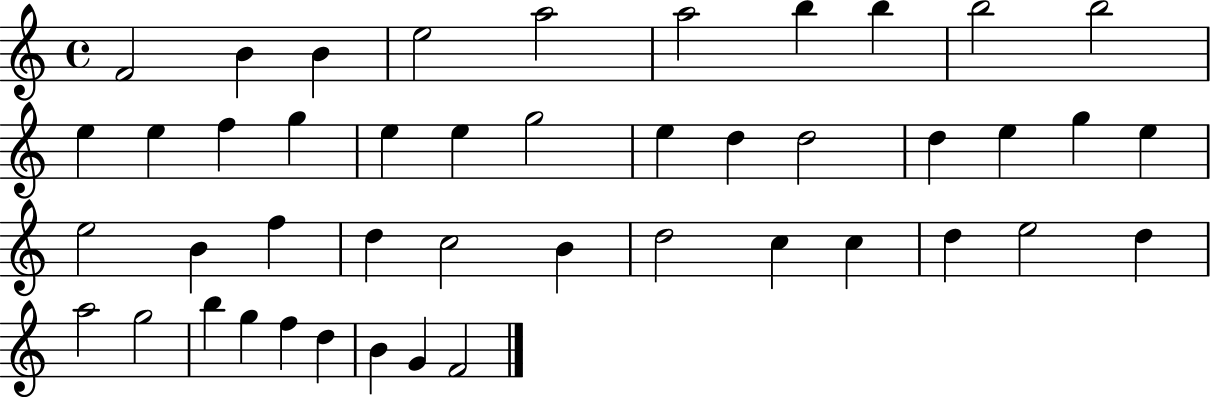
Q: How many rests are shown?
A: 0